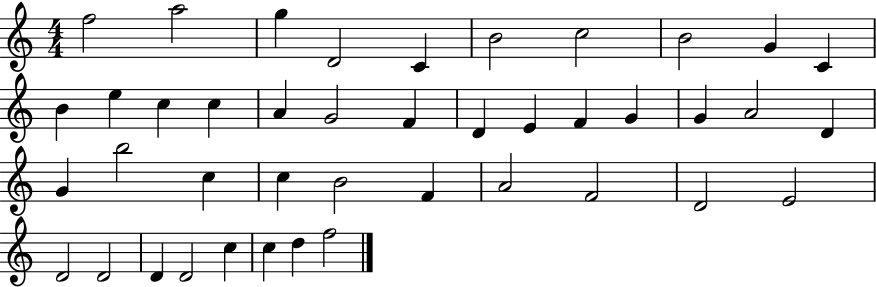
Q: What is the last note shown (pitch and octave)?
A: F5